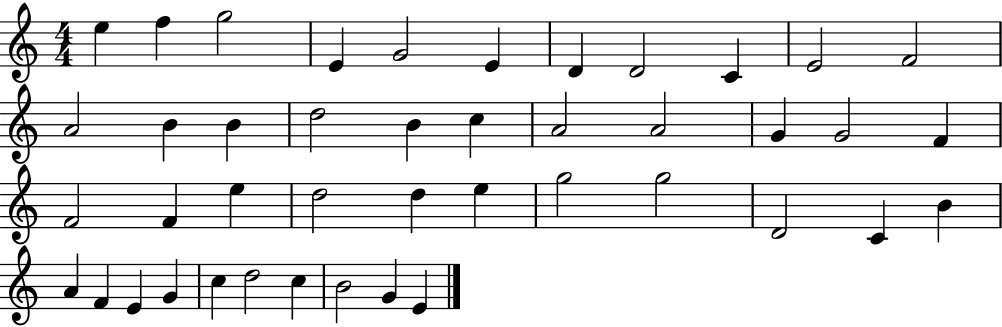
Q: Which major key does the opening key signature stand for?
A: C major